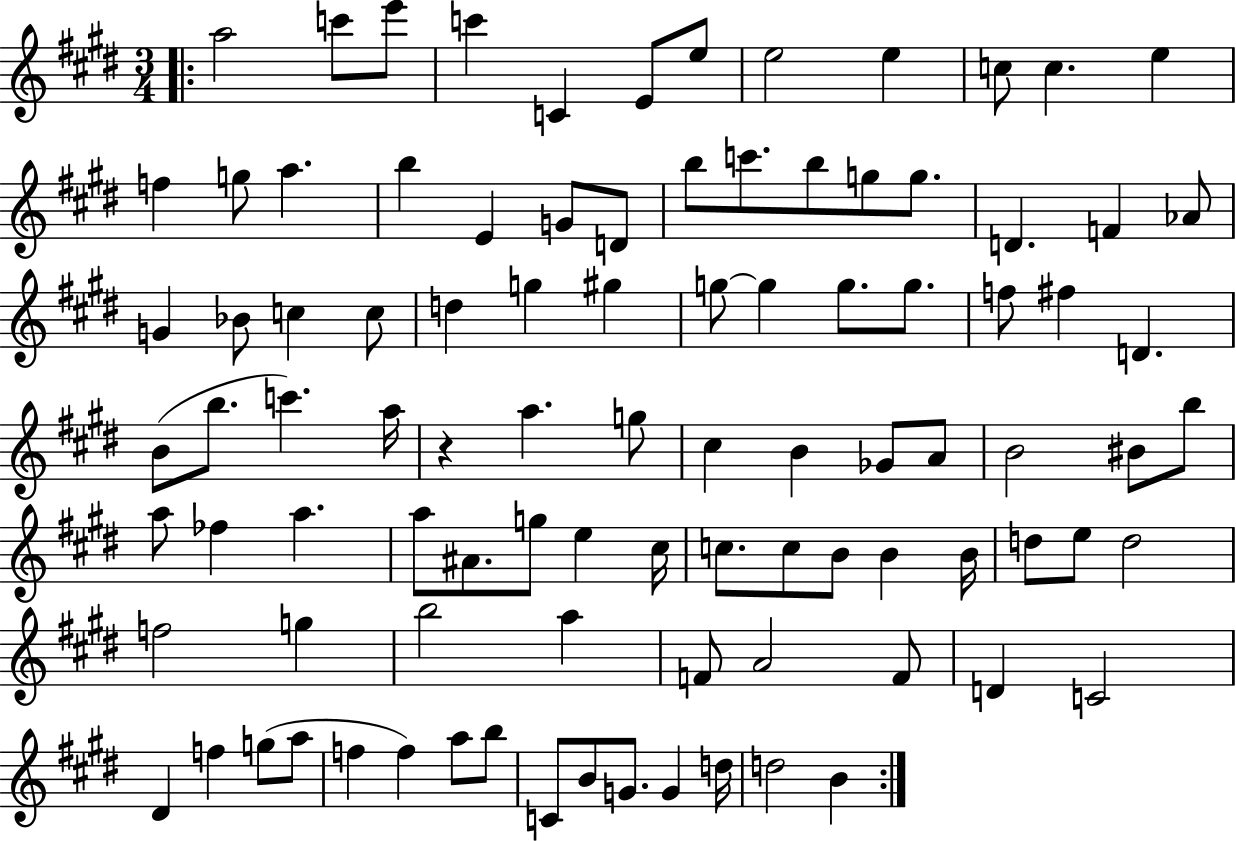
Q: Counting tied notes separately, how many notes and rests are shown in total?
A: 95